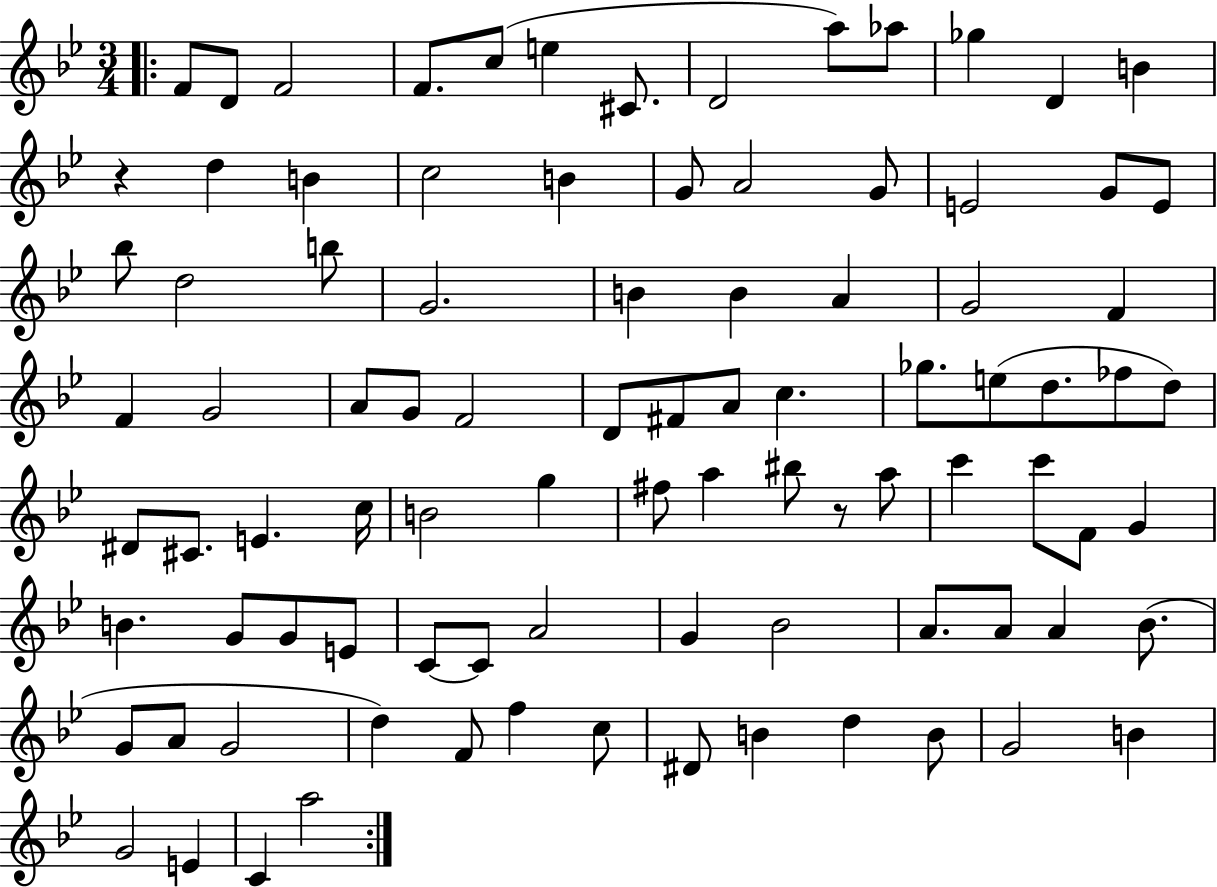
{
  \clef treble
  \numericTimeSignature
  \time 3/4
  \key bes \major
  \repeat volta 2 { \bar ".|:" f'8 d'8 f'2 | f'8. c''8( e''4 cis'8. | d'2 a''8) aes''8 | ges''4 d'4 b'4 | \break r4 d''4 b'4 | c''2 b'4 | g'8 a'2 g'8 | e'2 g'8 e'8 | \break bes''8 d''2 b''8 | g'2. | b'4 b'4 a'4 | g'2 f'4 | \break f'4 g'2 | a'8 g'8 f'2 | d'8 fis'8 a'8 c''4. | ges''8. e''8( d''8. fes''8 d''8) | \break dis'8 cis'8. e'4. c''16 | b'2 g''4 | fis''8 a''4 bis''8 r8 a''8 | c'''4 c'''8 f'8 g'4 | \break b'4. g'8 g'8 e'8 | c'8~ c'8 a'2 | g'4 bes'2 | a'8. a'8 a'4 bes'8.( | \break g'8 a'8 g'2 | d''4) f'8 f''4 c''8 | dis'8 b'4 d''4 b'8 | g'2 b'4 | \break g'2 e'4 | c'4 a''2 | }
}